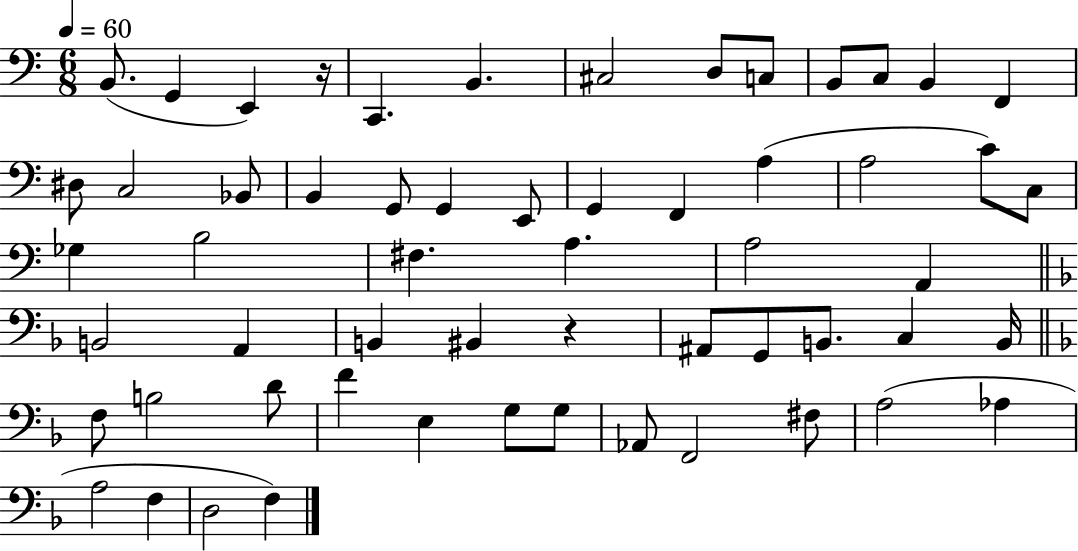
X:1
T:
M:6/8
L:1/8
Q:1/4=60
K:C clef=bass
(B,,3/2 G,,2 E,,2) z/2 | C,,3 B,,3 | ^C,4 D, =C, | B,, C, B,,2 F,,2 |
^D, C,4 _B,, | B,,2 G,, G,,2 E,, | G,,2 F,,2 (A,2 | A,4 C) C, |
_G,2 B,4 | ^F,3 A,3 | A,4 A,,2 ||
K:Dm clef=bass
=B,,4 A,,2 | =B,,2 ^B,,2 z2 | ^A,, G,, =B,,3/2 C,2 =B,,/2 ||
K:Dm clef=bass
F, =B,4 D | F2 E,2 G, G, | _A,, F,,4 ^F, | (A,4 _A,2 |
A,4 F,2 | D,4 F,2) |]